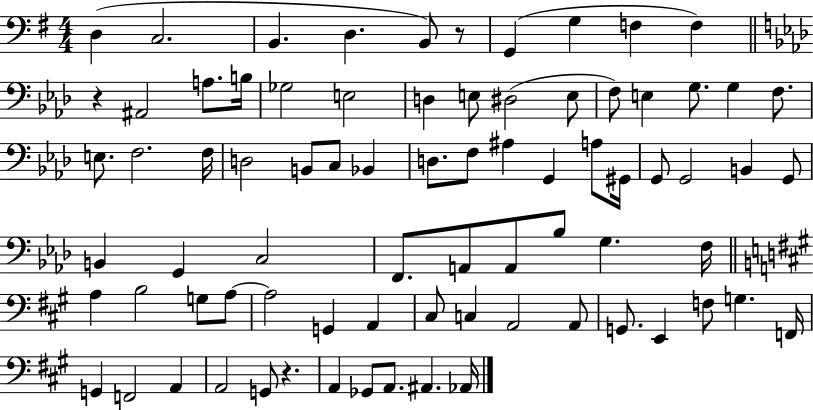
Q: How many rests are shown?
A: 3